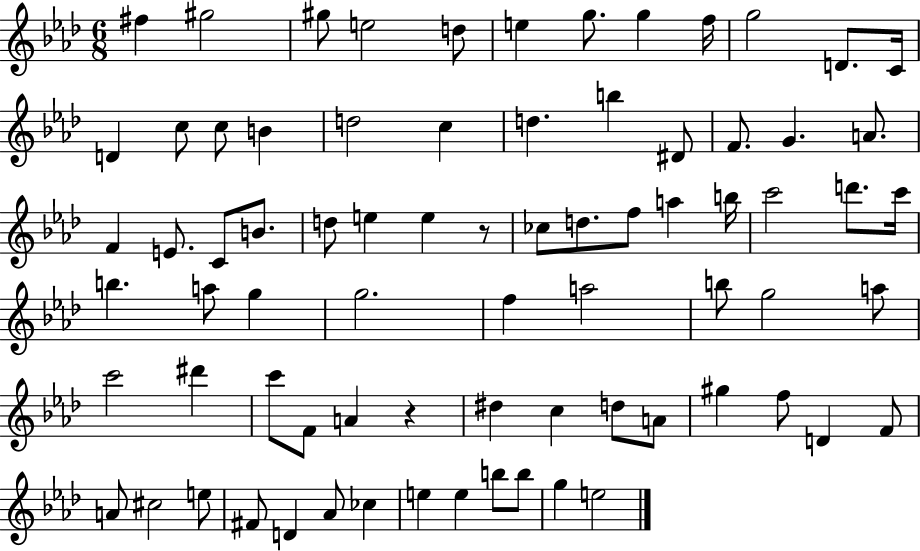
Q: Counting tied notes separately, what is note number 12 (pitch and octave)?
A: C4